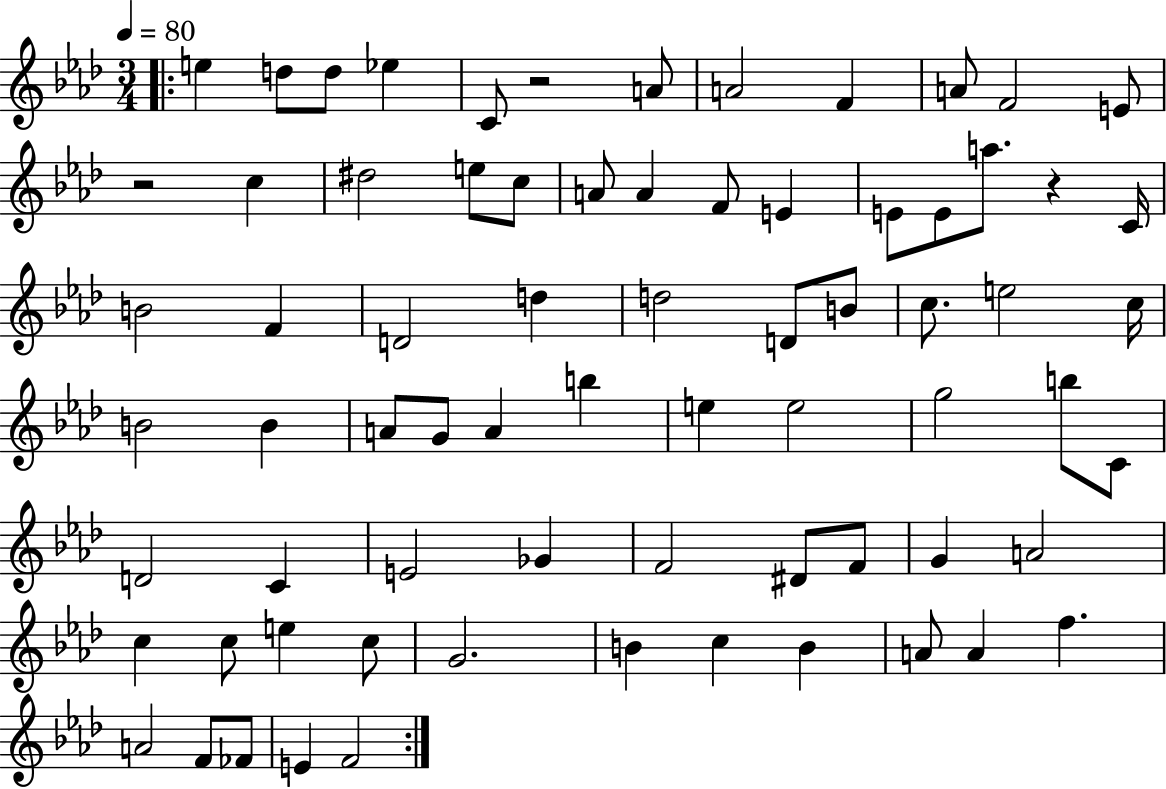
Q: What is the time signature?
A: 3/4